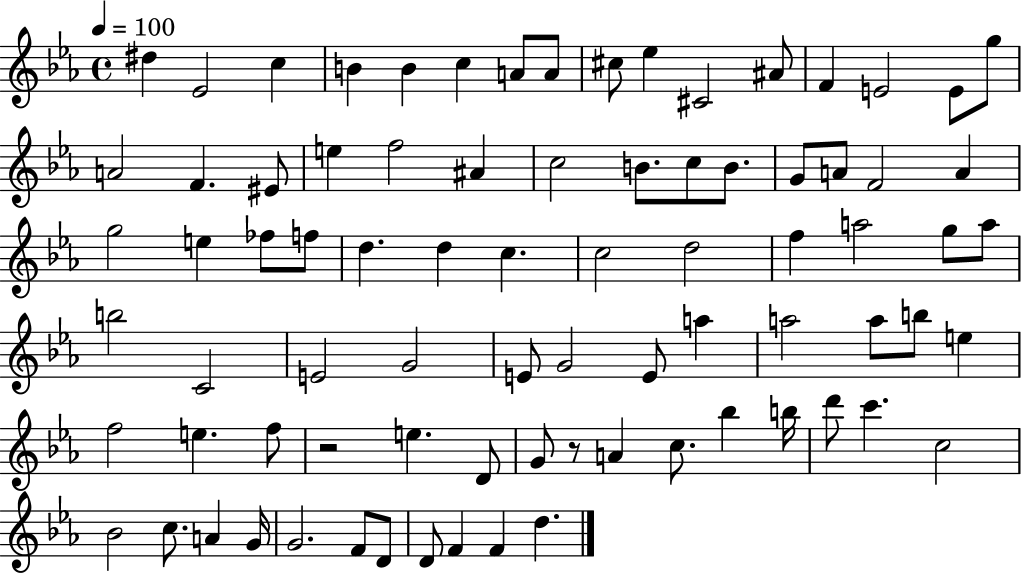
X:1
T:
M:C
L:1/8
Q:1/4=100
K:Eb
^d2 E4 c2 | =B2 =B2 c2 =A =A | ^c e2 ^C4 ^A | F2 =E4 =E g |
=A4 F3 ^E | =e2 f4 ^A2 | c4 =B3/2 c =B3/2 | G =A F4 =A2 |
g4 =e2 _f =f | d3 d2 c3 | c4 d4 | f2 =a4 g =a |
=b4 C4 | =E4 G4 | =E G4 =E =a2 | =a4 =a =b =e2 |
f4 =e3 f | z4 =e3 D | G z =A2 c3/2 b2 =b/2 | d' c'3 c4 |
B4 c3/2 =A2 G/2 | G6 F D | D F2 F2 d3 |]